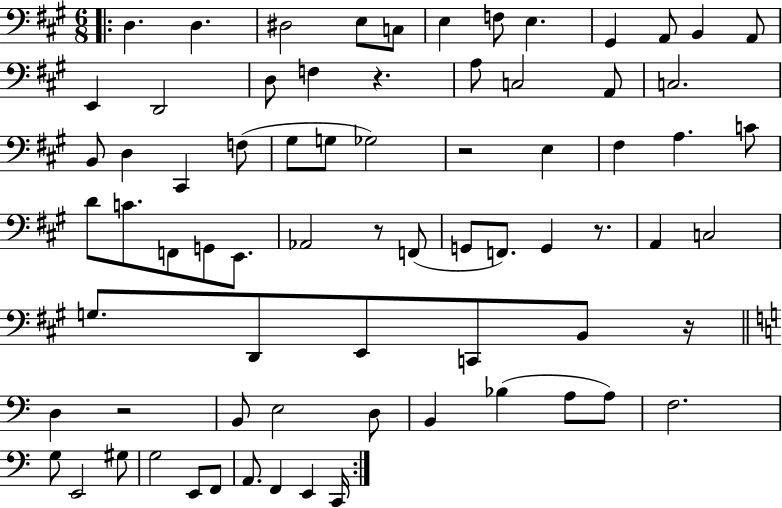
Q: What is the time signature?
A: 6/8